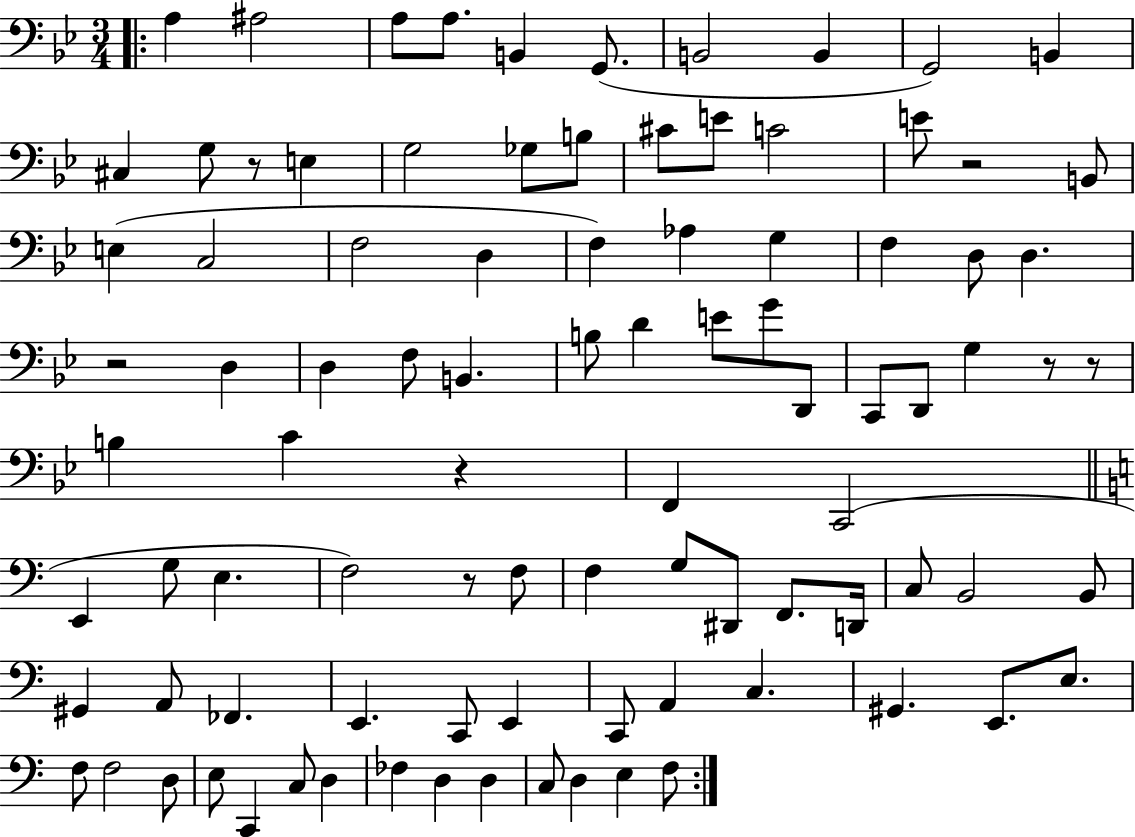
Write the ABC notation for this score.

X:1
T:
M:3/4
L:1/8
K:Bb clef=bass
|: A,2 ^A,4 | A, A,3/2 =B,,2 (G,,3/2 | =B,,4 =B,,2 | G,,4) =B,,2 |
^C,2 G, z =E,2 | G,4 _G, =B, | ^C =E =C4 | =E z4 =B,, |
(=E,2 C,4 | F,4 D,2 | F,2) _A,2 G,2 | F,2 D, D,3 |
z4 D,2 | D,2 F, =B,,3 | =B, D2 =E G D,, | C,, D,, G,2 z z |
=B,2 C2 z2 | F,,2 (C,,4 ||
K:C clef=bass
E,,2 G, E,3 | F,4) z F, | F,2 G, ^D,, F,,3/2 =D,,/2 | C, B,,4 B,, |
^G,,2 A,, _F,,3 | E,,3 C,, E,,2 | C,, A,,2 C,3 | ^G,,3 E,,3/2 E,3/2 |
F, F,4 D, | E, C,,2 C, D,2 | _F,2 D,2 D,2 | C, D,2 E,2 F, :|